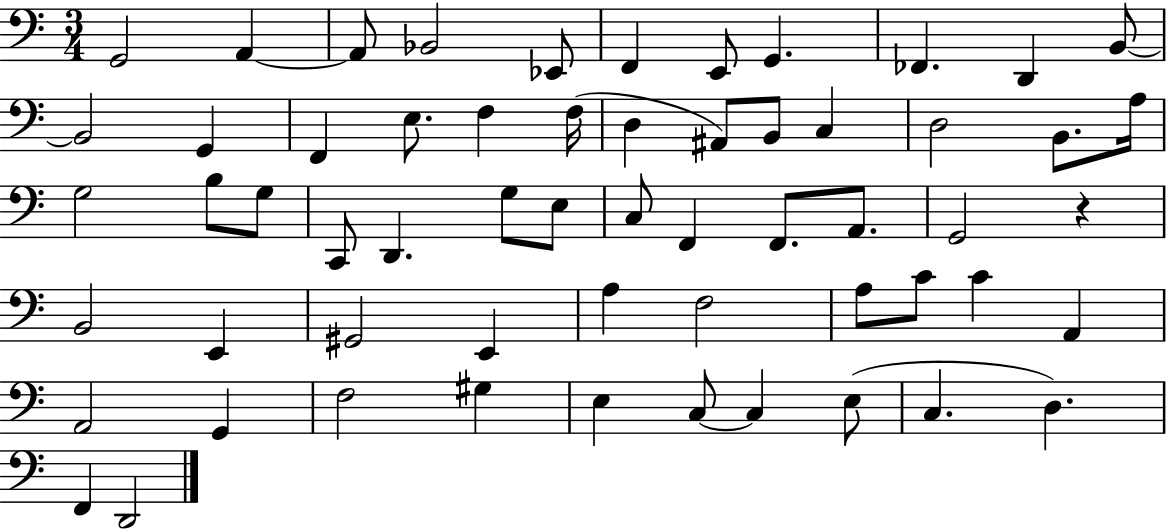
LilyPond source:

{
  \clef bass
  \numericTimeSignature
  \time 3/4
  \key c \major
  g,2 a,4~ | a,8 bes,2 ees,8 | f,4 e,8 g,4. | fes,4. d,4 b,8~ | \break b,2 g,4 | f,4 e8. f4 f16( | d4 ais,8) b,8 c4 | d2 b,8. a16 | \break g2 b8 g8 | c,8 d,4. g8 e8 | c8 f,4 f,8. a,8. | g,2 r4 | \break b,2 e,4 | gis,2 e,4 | a4 f2 | a8 c'8 c'4 a,4 | \break a,2 g,4 | f2 gis4 | e4 c8~ c4 e8( | c4. d4.) | \break f,4 d,2 | \bar "|."
}